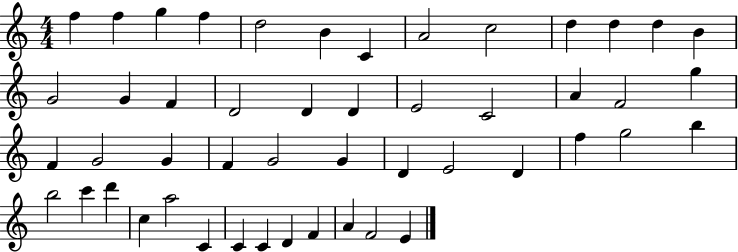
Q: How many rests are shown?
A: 0